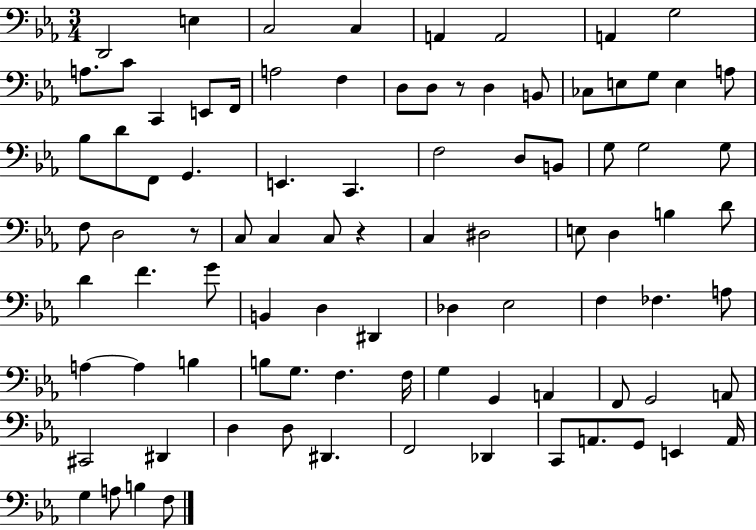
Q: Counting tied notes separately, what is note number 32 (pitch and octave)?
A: D3